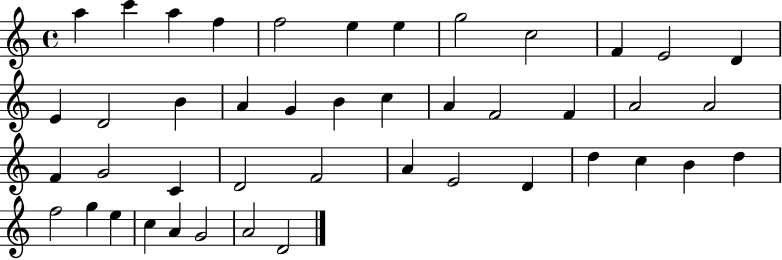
A5/q C6/q A5/q F5/q F5/h E5/q E5/q G5/h C5/h F4/q E4/h D4/q E4/q D4/h B4/q A4/q G4/q B4/q C5/q A4/q F4/h F4/q A4/h A4/h F4/q G4/h C4/q D4/h F4/h A4/q E4/h D4/q D5/q C5/q B4/q D5/q F5/h G5/q E5/q C5/q A4/q G4/h A4/h D4/h